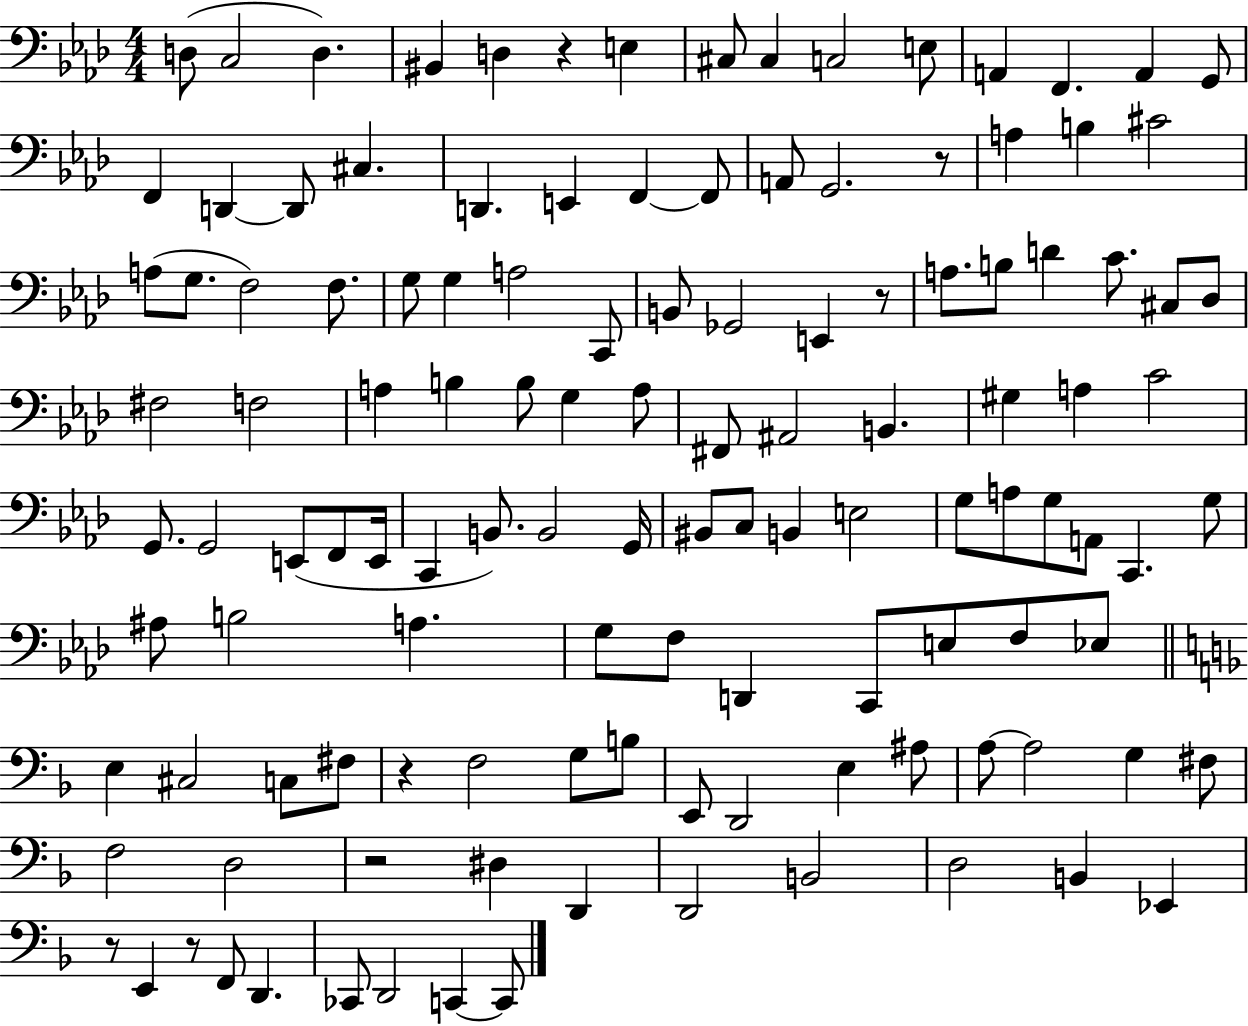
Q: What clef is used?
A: bass